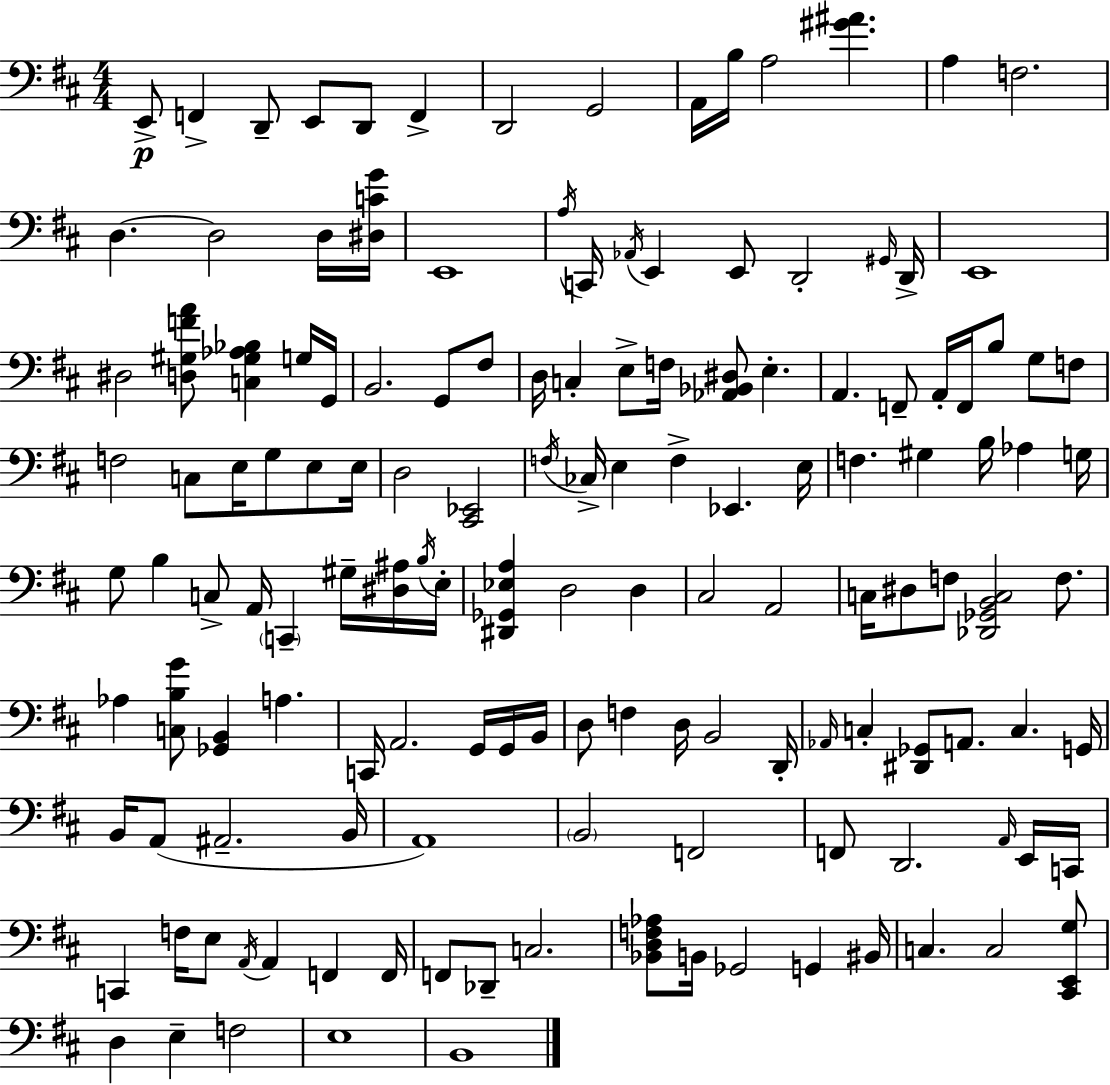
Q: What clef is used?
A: bass